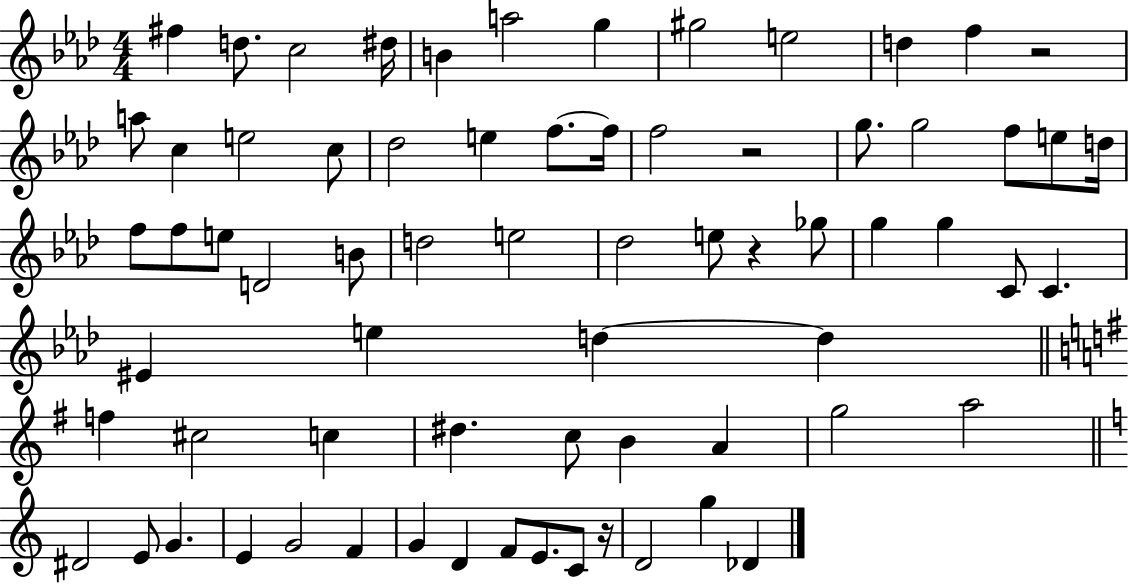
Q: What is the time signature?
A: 4/4